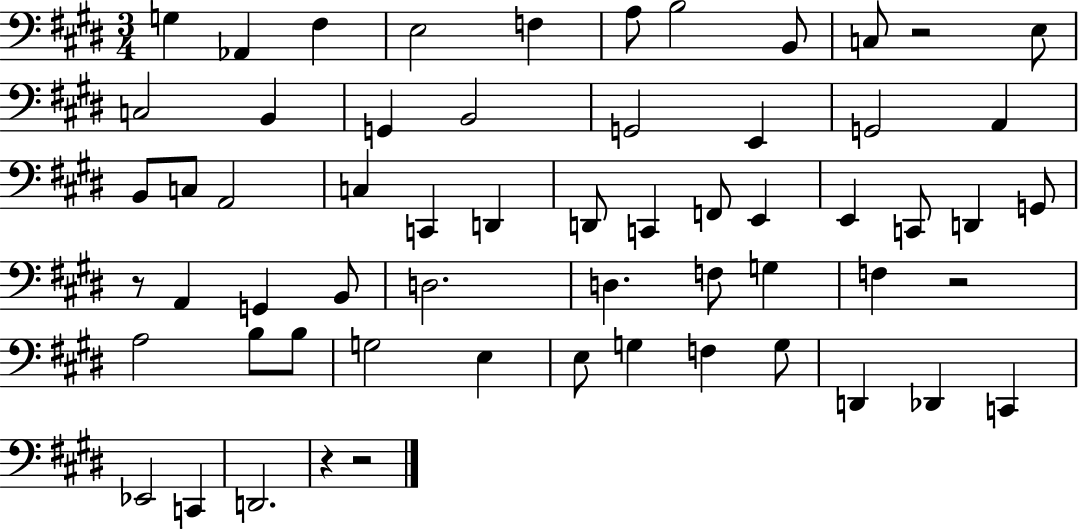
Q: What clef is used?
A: bass